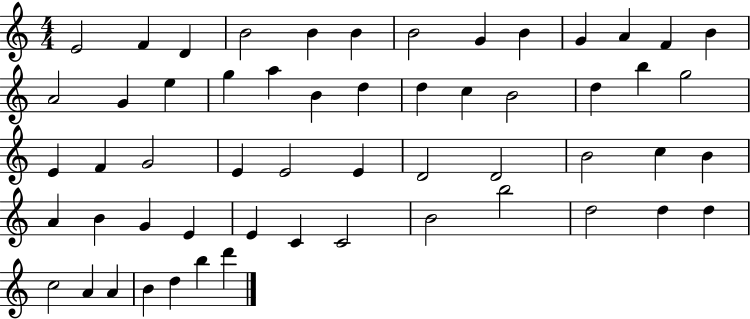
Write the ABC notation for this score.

X:1
T:
M:4/4
L:1/8
K:C
E4 F2 D2 | B4 B2 B2 | B4 G2 B2 | G2 A2 F2 B2 |
A4 G2 e2 | g2 a2 B2 d2 | d2 c2 B4 | d2 b2 g4 |
E2 F2 G4 | E2 E4 E2 | D4 D4 | B4 c2 B2 |
A2 B2 G2 E2 | E2 C2 C4 | B4 b4 | d4 d2 d2 |
c4 A2 A2 | B2 d2 b2 d'2 |]